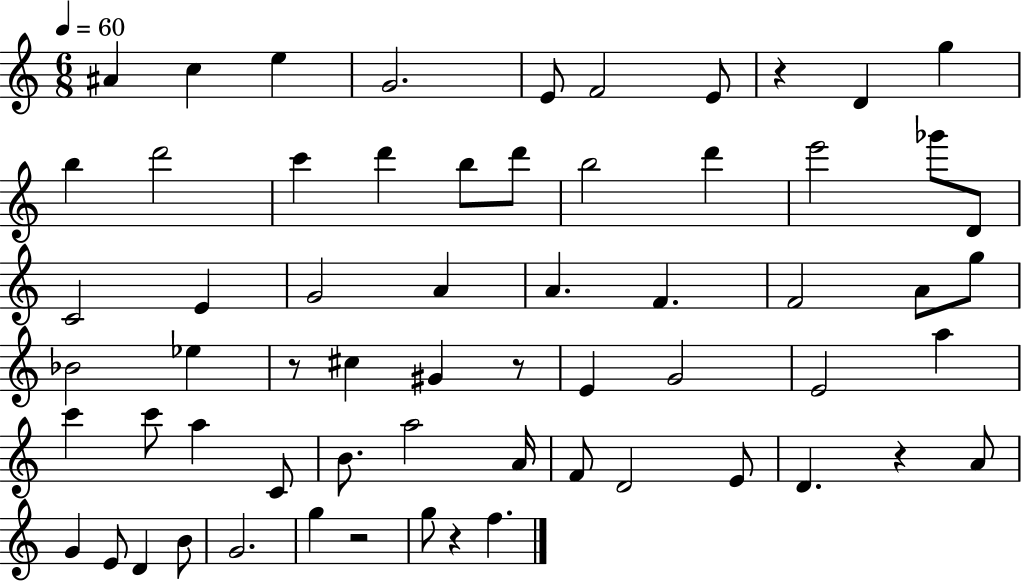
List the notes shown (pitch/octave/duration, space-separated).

A#4/q C5/q E5/q G4/h. E4/e F4/h E4/e R/q D4/q G5/q B5/q D6/h C6/q D6/q B5/e D6/e B5/h D6/q E6/h Gb6/e D4/e C4/h E4/q G4/h A4/q A4/q. F4/q. F4/h A4/e G5/e Bb4/h Eb5/q R/e C#5/q G#4/q R/e E4/q G4/h E4/h A5/q C6/q C6/e A5/q C4/e B4/e. A5/h A4/s F4/e D4/h E4/e D4/q. R/q A4/e G4/q E4/e D4/q B4/e G4/h. G5/q R/h G5/e R/q F5/q.